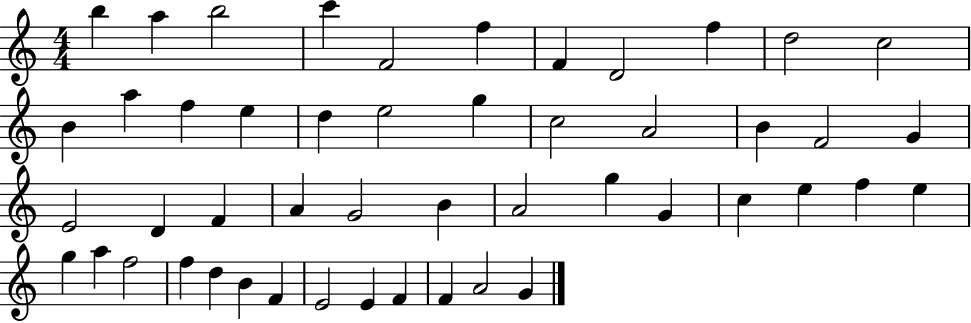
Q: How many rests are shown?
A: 0